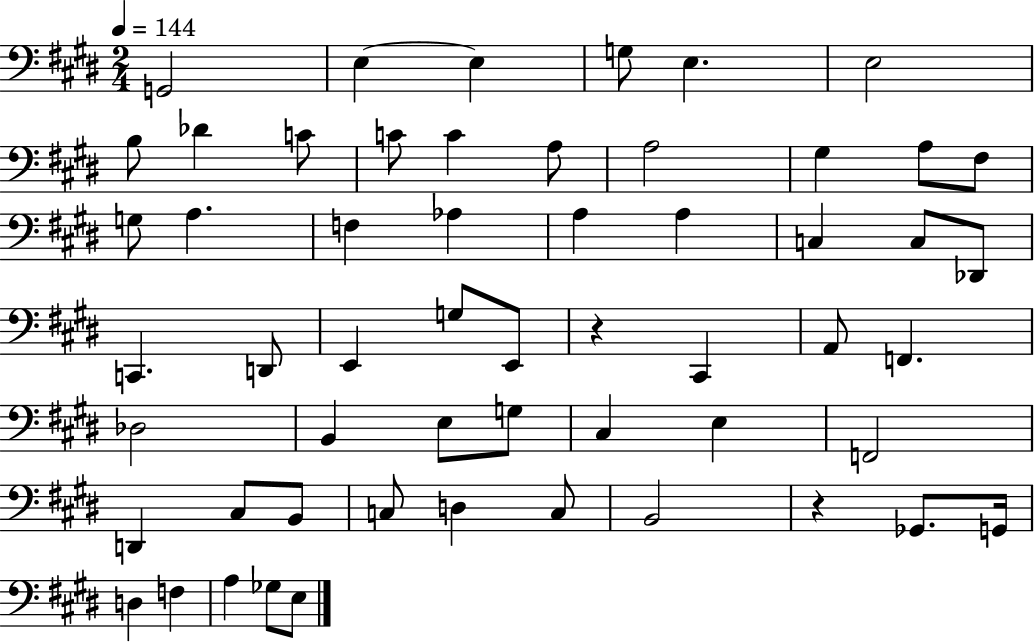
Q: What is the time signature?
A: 2/4